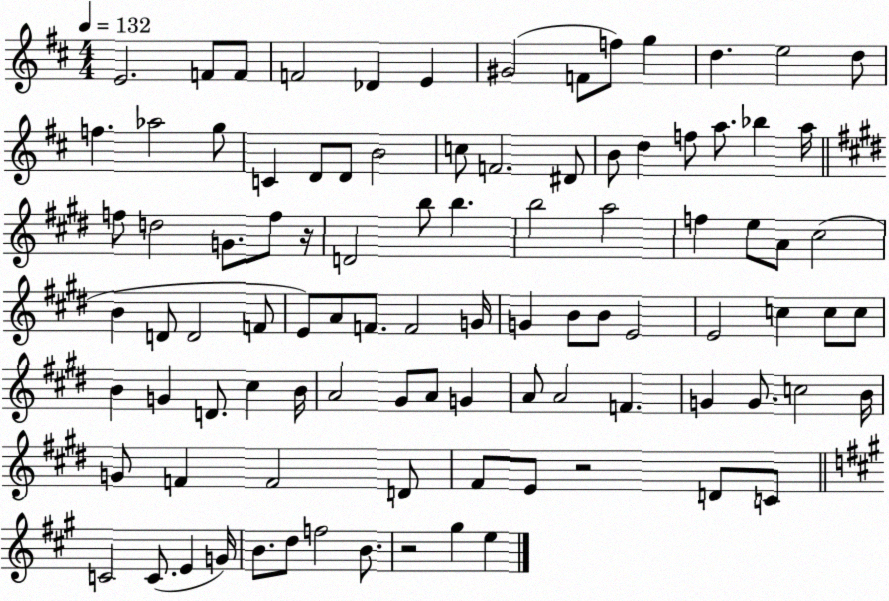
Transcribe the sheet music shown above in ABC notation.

X:1
T:
M:4/4
L:1/8
Q:1/4=132
K:D
E6 =F =F | =F4 _D2 E2 | (^G4 =F =f) =g2 | d3 e4 d |
=f3 _a4 g | =C2 D D B4 | =c =F6 ^D | B d2 =f a3/2 _b2 a/2 ||
K:E
=f =d4 =G3/2 =f z/2 | =D4 b b3 | b4 a4 | =f2 e A (c4 |
B2 =D =D4 =F | E) A =F3/2 =F4 =G/2 | =G2 B B E4 | E4 =c2 =c =c |
B2 =G2 =D3/2 c2 B/2 | A4 G A =G2 | A A4 =F3 | =G2 =G3/2 =c4 B/2 |
=G =F2 =F4 =D | F E z4 =D =C ||
K:A
=C4 (=C3/2 E2 =G/2) | B3/2 d =f4 B3/2 | z4 g2 e2 |]